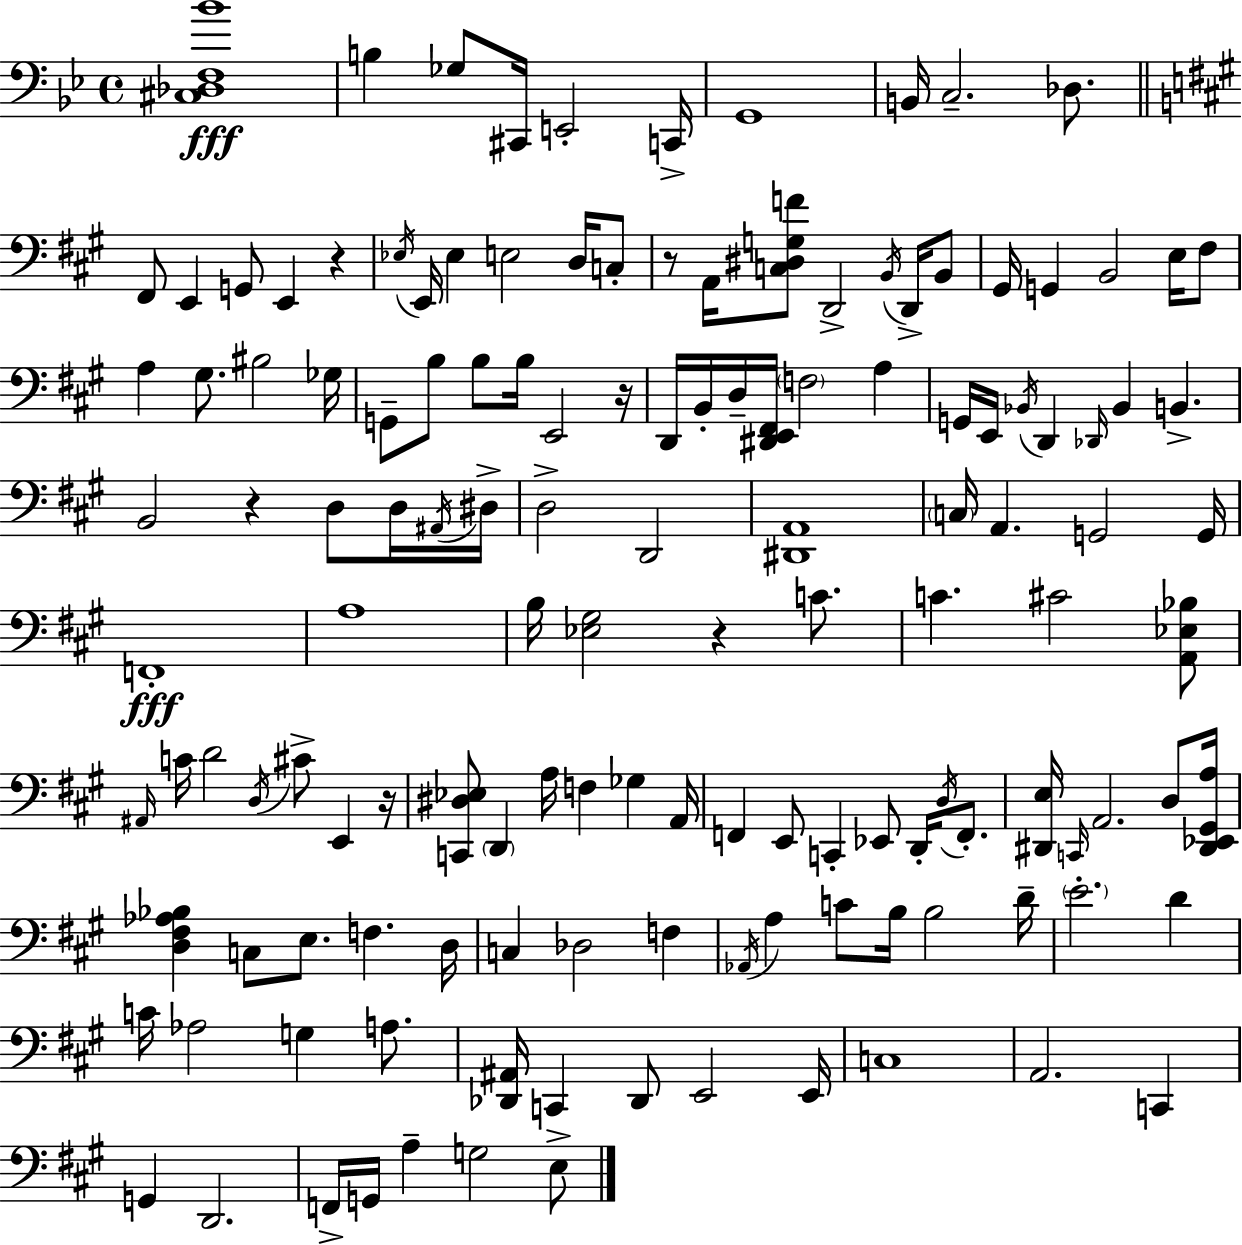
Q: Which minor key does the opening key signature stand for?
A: G minor